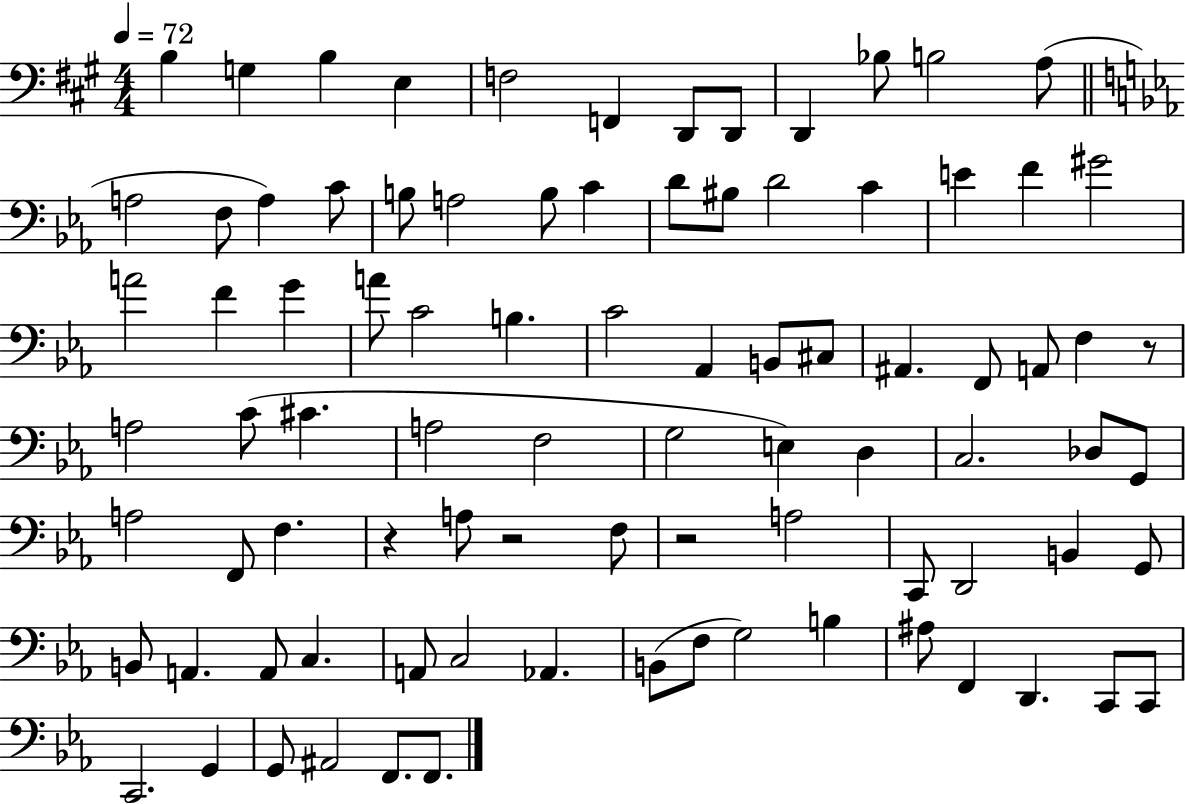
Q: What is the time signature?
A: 4/4